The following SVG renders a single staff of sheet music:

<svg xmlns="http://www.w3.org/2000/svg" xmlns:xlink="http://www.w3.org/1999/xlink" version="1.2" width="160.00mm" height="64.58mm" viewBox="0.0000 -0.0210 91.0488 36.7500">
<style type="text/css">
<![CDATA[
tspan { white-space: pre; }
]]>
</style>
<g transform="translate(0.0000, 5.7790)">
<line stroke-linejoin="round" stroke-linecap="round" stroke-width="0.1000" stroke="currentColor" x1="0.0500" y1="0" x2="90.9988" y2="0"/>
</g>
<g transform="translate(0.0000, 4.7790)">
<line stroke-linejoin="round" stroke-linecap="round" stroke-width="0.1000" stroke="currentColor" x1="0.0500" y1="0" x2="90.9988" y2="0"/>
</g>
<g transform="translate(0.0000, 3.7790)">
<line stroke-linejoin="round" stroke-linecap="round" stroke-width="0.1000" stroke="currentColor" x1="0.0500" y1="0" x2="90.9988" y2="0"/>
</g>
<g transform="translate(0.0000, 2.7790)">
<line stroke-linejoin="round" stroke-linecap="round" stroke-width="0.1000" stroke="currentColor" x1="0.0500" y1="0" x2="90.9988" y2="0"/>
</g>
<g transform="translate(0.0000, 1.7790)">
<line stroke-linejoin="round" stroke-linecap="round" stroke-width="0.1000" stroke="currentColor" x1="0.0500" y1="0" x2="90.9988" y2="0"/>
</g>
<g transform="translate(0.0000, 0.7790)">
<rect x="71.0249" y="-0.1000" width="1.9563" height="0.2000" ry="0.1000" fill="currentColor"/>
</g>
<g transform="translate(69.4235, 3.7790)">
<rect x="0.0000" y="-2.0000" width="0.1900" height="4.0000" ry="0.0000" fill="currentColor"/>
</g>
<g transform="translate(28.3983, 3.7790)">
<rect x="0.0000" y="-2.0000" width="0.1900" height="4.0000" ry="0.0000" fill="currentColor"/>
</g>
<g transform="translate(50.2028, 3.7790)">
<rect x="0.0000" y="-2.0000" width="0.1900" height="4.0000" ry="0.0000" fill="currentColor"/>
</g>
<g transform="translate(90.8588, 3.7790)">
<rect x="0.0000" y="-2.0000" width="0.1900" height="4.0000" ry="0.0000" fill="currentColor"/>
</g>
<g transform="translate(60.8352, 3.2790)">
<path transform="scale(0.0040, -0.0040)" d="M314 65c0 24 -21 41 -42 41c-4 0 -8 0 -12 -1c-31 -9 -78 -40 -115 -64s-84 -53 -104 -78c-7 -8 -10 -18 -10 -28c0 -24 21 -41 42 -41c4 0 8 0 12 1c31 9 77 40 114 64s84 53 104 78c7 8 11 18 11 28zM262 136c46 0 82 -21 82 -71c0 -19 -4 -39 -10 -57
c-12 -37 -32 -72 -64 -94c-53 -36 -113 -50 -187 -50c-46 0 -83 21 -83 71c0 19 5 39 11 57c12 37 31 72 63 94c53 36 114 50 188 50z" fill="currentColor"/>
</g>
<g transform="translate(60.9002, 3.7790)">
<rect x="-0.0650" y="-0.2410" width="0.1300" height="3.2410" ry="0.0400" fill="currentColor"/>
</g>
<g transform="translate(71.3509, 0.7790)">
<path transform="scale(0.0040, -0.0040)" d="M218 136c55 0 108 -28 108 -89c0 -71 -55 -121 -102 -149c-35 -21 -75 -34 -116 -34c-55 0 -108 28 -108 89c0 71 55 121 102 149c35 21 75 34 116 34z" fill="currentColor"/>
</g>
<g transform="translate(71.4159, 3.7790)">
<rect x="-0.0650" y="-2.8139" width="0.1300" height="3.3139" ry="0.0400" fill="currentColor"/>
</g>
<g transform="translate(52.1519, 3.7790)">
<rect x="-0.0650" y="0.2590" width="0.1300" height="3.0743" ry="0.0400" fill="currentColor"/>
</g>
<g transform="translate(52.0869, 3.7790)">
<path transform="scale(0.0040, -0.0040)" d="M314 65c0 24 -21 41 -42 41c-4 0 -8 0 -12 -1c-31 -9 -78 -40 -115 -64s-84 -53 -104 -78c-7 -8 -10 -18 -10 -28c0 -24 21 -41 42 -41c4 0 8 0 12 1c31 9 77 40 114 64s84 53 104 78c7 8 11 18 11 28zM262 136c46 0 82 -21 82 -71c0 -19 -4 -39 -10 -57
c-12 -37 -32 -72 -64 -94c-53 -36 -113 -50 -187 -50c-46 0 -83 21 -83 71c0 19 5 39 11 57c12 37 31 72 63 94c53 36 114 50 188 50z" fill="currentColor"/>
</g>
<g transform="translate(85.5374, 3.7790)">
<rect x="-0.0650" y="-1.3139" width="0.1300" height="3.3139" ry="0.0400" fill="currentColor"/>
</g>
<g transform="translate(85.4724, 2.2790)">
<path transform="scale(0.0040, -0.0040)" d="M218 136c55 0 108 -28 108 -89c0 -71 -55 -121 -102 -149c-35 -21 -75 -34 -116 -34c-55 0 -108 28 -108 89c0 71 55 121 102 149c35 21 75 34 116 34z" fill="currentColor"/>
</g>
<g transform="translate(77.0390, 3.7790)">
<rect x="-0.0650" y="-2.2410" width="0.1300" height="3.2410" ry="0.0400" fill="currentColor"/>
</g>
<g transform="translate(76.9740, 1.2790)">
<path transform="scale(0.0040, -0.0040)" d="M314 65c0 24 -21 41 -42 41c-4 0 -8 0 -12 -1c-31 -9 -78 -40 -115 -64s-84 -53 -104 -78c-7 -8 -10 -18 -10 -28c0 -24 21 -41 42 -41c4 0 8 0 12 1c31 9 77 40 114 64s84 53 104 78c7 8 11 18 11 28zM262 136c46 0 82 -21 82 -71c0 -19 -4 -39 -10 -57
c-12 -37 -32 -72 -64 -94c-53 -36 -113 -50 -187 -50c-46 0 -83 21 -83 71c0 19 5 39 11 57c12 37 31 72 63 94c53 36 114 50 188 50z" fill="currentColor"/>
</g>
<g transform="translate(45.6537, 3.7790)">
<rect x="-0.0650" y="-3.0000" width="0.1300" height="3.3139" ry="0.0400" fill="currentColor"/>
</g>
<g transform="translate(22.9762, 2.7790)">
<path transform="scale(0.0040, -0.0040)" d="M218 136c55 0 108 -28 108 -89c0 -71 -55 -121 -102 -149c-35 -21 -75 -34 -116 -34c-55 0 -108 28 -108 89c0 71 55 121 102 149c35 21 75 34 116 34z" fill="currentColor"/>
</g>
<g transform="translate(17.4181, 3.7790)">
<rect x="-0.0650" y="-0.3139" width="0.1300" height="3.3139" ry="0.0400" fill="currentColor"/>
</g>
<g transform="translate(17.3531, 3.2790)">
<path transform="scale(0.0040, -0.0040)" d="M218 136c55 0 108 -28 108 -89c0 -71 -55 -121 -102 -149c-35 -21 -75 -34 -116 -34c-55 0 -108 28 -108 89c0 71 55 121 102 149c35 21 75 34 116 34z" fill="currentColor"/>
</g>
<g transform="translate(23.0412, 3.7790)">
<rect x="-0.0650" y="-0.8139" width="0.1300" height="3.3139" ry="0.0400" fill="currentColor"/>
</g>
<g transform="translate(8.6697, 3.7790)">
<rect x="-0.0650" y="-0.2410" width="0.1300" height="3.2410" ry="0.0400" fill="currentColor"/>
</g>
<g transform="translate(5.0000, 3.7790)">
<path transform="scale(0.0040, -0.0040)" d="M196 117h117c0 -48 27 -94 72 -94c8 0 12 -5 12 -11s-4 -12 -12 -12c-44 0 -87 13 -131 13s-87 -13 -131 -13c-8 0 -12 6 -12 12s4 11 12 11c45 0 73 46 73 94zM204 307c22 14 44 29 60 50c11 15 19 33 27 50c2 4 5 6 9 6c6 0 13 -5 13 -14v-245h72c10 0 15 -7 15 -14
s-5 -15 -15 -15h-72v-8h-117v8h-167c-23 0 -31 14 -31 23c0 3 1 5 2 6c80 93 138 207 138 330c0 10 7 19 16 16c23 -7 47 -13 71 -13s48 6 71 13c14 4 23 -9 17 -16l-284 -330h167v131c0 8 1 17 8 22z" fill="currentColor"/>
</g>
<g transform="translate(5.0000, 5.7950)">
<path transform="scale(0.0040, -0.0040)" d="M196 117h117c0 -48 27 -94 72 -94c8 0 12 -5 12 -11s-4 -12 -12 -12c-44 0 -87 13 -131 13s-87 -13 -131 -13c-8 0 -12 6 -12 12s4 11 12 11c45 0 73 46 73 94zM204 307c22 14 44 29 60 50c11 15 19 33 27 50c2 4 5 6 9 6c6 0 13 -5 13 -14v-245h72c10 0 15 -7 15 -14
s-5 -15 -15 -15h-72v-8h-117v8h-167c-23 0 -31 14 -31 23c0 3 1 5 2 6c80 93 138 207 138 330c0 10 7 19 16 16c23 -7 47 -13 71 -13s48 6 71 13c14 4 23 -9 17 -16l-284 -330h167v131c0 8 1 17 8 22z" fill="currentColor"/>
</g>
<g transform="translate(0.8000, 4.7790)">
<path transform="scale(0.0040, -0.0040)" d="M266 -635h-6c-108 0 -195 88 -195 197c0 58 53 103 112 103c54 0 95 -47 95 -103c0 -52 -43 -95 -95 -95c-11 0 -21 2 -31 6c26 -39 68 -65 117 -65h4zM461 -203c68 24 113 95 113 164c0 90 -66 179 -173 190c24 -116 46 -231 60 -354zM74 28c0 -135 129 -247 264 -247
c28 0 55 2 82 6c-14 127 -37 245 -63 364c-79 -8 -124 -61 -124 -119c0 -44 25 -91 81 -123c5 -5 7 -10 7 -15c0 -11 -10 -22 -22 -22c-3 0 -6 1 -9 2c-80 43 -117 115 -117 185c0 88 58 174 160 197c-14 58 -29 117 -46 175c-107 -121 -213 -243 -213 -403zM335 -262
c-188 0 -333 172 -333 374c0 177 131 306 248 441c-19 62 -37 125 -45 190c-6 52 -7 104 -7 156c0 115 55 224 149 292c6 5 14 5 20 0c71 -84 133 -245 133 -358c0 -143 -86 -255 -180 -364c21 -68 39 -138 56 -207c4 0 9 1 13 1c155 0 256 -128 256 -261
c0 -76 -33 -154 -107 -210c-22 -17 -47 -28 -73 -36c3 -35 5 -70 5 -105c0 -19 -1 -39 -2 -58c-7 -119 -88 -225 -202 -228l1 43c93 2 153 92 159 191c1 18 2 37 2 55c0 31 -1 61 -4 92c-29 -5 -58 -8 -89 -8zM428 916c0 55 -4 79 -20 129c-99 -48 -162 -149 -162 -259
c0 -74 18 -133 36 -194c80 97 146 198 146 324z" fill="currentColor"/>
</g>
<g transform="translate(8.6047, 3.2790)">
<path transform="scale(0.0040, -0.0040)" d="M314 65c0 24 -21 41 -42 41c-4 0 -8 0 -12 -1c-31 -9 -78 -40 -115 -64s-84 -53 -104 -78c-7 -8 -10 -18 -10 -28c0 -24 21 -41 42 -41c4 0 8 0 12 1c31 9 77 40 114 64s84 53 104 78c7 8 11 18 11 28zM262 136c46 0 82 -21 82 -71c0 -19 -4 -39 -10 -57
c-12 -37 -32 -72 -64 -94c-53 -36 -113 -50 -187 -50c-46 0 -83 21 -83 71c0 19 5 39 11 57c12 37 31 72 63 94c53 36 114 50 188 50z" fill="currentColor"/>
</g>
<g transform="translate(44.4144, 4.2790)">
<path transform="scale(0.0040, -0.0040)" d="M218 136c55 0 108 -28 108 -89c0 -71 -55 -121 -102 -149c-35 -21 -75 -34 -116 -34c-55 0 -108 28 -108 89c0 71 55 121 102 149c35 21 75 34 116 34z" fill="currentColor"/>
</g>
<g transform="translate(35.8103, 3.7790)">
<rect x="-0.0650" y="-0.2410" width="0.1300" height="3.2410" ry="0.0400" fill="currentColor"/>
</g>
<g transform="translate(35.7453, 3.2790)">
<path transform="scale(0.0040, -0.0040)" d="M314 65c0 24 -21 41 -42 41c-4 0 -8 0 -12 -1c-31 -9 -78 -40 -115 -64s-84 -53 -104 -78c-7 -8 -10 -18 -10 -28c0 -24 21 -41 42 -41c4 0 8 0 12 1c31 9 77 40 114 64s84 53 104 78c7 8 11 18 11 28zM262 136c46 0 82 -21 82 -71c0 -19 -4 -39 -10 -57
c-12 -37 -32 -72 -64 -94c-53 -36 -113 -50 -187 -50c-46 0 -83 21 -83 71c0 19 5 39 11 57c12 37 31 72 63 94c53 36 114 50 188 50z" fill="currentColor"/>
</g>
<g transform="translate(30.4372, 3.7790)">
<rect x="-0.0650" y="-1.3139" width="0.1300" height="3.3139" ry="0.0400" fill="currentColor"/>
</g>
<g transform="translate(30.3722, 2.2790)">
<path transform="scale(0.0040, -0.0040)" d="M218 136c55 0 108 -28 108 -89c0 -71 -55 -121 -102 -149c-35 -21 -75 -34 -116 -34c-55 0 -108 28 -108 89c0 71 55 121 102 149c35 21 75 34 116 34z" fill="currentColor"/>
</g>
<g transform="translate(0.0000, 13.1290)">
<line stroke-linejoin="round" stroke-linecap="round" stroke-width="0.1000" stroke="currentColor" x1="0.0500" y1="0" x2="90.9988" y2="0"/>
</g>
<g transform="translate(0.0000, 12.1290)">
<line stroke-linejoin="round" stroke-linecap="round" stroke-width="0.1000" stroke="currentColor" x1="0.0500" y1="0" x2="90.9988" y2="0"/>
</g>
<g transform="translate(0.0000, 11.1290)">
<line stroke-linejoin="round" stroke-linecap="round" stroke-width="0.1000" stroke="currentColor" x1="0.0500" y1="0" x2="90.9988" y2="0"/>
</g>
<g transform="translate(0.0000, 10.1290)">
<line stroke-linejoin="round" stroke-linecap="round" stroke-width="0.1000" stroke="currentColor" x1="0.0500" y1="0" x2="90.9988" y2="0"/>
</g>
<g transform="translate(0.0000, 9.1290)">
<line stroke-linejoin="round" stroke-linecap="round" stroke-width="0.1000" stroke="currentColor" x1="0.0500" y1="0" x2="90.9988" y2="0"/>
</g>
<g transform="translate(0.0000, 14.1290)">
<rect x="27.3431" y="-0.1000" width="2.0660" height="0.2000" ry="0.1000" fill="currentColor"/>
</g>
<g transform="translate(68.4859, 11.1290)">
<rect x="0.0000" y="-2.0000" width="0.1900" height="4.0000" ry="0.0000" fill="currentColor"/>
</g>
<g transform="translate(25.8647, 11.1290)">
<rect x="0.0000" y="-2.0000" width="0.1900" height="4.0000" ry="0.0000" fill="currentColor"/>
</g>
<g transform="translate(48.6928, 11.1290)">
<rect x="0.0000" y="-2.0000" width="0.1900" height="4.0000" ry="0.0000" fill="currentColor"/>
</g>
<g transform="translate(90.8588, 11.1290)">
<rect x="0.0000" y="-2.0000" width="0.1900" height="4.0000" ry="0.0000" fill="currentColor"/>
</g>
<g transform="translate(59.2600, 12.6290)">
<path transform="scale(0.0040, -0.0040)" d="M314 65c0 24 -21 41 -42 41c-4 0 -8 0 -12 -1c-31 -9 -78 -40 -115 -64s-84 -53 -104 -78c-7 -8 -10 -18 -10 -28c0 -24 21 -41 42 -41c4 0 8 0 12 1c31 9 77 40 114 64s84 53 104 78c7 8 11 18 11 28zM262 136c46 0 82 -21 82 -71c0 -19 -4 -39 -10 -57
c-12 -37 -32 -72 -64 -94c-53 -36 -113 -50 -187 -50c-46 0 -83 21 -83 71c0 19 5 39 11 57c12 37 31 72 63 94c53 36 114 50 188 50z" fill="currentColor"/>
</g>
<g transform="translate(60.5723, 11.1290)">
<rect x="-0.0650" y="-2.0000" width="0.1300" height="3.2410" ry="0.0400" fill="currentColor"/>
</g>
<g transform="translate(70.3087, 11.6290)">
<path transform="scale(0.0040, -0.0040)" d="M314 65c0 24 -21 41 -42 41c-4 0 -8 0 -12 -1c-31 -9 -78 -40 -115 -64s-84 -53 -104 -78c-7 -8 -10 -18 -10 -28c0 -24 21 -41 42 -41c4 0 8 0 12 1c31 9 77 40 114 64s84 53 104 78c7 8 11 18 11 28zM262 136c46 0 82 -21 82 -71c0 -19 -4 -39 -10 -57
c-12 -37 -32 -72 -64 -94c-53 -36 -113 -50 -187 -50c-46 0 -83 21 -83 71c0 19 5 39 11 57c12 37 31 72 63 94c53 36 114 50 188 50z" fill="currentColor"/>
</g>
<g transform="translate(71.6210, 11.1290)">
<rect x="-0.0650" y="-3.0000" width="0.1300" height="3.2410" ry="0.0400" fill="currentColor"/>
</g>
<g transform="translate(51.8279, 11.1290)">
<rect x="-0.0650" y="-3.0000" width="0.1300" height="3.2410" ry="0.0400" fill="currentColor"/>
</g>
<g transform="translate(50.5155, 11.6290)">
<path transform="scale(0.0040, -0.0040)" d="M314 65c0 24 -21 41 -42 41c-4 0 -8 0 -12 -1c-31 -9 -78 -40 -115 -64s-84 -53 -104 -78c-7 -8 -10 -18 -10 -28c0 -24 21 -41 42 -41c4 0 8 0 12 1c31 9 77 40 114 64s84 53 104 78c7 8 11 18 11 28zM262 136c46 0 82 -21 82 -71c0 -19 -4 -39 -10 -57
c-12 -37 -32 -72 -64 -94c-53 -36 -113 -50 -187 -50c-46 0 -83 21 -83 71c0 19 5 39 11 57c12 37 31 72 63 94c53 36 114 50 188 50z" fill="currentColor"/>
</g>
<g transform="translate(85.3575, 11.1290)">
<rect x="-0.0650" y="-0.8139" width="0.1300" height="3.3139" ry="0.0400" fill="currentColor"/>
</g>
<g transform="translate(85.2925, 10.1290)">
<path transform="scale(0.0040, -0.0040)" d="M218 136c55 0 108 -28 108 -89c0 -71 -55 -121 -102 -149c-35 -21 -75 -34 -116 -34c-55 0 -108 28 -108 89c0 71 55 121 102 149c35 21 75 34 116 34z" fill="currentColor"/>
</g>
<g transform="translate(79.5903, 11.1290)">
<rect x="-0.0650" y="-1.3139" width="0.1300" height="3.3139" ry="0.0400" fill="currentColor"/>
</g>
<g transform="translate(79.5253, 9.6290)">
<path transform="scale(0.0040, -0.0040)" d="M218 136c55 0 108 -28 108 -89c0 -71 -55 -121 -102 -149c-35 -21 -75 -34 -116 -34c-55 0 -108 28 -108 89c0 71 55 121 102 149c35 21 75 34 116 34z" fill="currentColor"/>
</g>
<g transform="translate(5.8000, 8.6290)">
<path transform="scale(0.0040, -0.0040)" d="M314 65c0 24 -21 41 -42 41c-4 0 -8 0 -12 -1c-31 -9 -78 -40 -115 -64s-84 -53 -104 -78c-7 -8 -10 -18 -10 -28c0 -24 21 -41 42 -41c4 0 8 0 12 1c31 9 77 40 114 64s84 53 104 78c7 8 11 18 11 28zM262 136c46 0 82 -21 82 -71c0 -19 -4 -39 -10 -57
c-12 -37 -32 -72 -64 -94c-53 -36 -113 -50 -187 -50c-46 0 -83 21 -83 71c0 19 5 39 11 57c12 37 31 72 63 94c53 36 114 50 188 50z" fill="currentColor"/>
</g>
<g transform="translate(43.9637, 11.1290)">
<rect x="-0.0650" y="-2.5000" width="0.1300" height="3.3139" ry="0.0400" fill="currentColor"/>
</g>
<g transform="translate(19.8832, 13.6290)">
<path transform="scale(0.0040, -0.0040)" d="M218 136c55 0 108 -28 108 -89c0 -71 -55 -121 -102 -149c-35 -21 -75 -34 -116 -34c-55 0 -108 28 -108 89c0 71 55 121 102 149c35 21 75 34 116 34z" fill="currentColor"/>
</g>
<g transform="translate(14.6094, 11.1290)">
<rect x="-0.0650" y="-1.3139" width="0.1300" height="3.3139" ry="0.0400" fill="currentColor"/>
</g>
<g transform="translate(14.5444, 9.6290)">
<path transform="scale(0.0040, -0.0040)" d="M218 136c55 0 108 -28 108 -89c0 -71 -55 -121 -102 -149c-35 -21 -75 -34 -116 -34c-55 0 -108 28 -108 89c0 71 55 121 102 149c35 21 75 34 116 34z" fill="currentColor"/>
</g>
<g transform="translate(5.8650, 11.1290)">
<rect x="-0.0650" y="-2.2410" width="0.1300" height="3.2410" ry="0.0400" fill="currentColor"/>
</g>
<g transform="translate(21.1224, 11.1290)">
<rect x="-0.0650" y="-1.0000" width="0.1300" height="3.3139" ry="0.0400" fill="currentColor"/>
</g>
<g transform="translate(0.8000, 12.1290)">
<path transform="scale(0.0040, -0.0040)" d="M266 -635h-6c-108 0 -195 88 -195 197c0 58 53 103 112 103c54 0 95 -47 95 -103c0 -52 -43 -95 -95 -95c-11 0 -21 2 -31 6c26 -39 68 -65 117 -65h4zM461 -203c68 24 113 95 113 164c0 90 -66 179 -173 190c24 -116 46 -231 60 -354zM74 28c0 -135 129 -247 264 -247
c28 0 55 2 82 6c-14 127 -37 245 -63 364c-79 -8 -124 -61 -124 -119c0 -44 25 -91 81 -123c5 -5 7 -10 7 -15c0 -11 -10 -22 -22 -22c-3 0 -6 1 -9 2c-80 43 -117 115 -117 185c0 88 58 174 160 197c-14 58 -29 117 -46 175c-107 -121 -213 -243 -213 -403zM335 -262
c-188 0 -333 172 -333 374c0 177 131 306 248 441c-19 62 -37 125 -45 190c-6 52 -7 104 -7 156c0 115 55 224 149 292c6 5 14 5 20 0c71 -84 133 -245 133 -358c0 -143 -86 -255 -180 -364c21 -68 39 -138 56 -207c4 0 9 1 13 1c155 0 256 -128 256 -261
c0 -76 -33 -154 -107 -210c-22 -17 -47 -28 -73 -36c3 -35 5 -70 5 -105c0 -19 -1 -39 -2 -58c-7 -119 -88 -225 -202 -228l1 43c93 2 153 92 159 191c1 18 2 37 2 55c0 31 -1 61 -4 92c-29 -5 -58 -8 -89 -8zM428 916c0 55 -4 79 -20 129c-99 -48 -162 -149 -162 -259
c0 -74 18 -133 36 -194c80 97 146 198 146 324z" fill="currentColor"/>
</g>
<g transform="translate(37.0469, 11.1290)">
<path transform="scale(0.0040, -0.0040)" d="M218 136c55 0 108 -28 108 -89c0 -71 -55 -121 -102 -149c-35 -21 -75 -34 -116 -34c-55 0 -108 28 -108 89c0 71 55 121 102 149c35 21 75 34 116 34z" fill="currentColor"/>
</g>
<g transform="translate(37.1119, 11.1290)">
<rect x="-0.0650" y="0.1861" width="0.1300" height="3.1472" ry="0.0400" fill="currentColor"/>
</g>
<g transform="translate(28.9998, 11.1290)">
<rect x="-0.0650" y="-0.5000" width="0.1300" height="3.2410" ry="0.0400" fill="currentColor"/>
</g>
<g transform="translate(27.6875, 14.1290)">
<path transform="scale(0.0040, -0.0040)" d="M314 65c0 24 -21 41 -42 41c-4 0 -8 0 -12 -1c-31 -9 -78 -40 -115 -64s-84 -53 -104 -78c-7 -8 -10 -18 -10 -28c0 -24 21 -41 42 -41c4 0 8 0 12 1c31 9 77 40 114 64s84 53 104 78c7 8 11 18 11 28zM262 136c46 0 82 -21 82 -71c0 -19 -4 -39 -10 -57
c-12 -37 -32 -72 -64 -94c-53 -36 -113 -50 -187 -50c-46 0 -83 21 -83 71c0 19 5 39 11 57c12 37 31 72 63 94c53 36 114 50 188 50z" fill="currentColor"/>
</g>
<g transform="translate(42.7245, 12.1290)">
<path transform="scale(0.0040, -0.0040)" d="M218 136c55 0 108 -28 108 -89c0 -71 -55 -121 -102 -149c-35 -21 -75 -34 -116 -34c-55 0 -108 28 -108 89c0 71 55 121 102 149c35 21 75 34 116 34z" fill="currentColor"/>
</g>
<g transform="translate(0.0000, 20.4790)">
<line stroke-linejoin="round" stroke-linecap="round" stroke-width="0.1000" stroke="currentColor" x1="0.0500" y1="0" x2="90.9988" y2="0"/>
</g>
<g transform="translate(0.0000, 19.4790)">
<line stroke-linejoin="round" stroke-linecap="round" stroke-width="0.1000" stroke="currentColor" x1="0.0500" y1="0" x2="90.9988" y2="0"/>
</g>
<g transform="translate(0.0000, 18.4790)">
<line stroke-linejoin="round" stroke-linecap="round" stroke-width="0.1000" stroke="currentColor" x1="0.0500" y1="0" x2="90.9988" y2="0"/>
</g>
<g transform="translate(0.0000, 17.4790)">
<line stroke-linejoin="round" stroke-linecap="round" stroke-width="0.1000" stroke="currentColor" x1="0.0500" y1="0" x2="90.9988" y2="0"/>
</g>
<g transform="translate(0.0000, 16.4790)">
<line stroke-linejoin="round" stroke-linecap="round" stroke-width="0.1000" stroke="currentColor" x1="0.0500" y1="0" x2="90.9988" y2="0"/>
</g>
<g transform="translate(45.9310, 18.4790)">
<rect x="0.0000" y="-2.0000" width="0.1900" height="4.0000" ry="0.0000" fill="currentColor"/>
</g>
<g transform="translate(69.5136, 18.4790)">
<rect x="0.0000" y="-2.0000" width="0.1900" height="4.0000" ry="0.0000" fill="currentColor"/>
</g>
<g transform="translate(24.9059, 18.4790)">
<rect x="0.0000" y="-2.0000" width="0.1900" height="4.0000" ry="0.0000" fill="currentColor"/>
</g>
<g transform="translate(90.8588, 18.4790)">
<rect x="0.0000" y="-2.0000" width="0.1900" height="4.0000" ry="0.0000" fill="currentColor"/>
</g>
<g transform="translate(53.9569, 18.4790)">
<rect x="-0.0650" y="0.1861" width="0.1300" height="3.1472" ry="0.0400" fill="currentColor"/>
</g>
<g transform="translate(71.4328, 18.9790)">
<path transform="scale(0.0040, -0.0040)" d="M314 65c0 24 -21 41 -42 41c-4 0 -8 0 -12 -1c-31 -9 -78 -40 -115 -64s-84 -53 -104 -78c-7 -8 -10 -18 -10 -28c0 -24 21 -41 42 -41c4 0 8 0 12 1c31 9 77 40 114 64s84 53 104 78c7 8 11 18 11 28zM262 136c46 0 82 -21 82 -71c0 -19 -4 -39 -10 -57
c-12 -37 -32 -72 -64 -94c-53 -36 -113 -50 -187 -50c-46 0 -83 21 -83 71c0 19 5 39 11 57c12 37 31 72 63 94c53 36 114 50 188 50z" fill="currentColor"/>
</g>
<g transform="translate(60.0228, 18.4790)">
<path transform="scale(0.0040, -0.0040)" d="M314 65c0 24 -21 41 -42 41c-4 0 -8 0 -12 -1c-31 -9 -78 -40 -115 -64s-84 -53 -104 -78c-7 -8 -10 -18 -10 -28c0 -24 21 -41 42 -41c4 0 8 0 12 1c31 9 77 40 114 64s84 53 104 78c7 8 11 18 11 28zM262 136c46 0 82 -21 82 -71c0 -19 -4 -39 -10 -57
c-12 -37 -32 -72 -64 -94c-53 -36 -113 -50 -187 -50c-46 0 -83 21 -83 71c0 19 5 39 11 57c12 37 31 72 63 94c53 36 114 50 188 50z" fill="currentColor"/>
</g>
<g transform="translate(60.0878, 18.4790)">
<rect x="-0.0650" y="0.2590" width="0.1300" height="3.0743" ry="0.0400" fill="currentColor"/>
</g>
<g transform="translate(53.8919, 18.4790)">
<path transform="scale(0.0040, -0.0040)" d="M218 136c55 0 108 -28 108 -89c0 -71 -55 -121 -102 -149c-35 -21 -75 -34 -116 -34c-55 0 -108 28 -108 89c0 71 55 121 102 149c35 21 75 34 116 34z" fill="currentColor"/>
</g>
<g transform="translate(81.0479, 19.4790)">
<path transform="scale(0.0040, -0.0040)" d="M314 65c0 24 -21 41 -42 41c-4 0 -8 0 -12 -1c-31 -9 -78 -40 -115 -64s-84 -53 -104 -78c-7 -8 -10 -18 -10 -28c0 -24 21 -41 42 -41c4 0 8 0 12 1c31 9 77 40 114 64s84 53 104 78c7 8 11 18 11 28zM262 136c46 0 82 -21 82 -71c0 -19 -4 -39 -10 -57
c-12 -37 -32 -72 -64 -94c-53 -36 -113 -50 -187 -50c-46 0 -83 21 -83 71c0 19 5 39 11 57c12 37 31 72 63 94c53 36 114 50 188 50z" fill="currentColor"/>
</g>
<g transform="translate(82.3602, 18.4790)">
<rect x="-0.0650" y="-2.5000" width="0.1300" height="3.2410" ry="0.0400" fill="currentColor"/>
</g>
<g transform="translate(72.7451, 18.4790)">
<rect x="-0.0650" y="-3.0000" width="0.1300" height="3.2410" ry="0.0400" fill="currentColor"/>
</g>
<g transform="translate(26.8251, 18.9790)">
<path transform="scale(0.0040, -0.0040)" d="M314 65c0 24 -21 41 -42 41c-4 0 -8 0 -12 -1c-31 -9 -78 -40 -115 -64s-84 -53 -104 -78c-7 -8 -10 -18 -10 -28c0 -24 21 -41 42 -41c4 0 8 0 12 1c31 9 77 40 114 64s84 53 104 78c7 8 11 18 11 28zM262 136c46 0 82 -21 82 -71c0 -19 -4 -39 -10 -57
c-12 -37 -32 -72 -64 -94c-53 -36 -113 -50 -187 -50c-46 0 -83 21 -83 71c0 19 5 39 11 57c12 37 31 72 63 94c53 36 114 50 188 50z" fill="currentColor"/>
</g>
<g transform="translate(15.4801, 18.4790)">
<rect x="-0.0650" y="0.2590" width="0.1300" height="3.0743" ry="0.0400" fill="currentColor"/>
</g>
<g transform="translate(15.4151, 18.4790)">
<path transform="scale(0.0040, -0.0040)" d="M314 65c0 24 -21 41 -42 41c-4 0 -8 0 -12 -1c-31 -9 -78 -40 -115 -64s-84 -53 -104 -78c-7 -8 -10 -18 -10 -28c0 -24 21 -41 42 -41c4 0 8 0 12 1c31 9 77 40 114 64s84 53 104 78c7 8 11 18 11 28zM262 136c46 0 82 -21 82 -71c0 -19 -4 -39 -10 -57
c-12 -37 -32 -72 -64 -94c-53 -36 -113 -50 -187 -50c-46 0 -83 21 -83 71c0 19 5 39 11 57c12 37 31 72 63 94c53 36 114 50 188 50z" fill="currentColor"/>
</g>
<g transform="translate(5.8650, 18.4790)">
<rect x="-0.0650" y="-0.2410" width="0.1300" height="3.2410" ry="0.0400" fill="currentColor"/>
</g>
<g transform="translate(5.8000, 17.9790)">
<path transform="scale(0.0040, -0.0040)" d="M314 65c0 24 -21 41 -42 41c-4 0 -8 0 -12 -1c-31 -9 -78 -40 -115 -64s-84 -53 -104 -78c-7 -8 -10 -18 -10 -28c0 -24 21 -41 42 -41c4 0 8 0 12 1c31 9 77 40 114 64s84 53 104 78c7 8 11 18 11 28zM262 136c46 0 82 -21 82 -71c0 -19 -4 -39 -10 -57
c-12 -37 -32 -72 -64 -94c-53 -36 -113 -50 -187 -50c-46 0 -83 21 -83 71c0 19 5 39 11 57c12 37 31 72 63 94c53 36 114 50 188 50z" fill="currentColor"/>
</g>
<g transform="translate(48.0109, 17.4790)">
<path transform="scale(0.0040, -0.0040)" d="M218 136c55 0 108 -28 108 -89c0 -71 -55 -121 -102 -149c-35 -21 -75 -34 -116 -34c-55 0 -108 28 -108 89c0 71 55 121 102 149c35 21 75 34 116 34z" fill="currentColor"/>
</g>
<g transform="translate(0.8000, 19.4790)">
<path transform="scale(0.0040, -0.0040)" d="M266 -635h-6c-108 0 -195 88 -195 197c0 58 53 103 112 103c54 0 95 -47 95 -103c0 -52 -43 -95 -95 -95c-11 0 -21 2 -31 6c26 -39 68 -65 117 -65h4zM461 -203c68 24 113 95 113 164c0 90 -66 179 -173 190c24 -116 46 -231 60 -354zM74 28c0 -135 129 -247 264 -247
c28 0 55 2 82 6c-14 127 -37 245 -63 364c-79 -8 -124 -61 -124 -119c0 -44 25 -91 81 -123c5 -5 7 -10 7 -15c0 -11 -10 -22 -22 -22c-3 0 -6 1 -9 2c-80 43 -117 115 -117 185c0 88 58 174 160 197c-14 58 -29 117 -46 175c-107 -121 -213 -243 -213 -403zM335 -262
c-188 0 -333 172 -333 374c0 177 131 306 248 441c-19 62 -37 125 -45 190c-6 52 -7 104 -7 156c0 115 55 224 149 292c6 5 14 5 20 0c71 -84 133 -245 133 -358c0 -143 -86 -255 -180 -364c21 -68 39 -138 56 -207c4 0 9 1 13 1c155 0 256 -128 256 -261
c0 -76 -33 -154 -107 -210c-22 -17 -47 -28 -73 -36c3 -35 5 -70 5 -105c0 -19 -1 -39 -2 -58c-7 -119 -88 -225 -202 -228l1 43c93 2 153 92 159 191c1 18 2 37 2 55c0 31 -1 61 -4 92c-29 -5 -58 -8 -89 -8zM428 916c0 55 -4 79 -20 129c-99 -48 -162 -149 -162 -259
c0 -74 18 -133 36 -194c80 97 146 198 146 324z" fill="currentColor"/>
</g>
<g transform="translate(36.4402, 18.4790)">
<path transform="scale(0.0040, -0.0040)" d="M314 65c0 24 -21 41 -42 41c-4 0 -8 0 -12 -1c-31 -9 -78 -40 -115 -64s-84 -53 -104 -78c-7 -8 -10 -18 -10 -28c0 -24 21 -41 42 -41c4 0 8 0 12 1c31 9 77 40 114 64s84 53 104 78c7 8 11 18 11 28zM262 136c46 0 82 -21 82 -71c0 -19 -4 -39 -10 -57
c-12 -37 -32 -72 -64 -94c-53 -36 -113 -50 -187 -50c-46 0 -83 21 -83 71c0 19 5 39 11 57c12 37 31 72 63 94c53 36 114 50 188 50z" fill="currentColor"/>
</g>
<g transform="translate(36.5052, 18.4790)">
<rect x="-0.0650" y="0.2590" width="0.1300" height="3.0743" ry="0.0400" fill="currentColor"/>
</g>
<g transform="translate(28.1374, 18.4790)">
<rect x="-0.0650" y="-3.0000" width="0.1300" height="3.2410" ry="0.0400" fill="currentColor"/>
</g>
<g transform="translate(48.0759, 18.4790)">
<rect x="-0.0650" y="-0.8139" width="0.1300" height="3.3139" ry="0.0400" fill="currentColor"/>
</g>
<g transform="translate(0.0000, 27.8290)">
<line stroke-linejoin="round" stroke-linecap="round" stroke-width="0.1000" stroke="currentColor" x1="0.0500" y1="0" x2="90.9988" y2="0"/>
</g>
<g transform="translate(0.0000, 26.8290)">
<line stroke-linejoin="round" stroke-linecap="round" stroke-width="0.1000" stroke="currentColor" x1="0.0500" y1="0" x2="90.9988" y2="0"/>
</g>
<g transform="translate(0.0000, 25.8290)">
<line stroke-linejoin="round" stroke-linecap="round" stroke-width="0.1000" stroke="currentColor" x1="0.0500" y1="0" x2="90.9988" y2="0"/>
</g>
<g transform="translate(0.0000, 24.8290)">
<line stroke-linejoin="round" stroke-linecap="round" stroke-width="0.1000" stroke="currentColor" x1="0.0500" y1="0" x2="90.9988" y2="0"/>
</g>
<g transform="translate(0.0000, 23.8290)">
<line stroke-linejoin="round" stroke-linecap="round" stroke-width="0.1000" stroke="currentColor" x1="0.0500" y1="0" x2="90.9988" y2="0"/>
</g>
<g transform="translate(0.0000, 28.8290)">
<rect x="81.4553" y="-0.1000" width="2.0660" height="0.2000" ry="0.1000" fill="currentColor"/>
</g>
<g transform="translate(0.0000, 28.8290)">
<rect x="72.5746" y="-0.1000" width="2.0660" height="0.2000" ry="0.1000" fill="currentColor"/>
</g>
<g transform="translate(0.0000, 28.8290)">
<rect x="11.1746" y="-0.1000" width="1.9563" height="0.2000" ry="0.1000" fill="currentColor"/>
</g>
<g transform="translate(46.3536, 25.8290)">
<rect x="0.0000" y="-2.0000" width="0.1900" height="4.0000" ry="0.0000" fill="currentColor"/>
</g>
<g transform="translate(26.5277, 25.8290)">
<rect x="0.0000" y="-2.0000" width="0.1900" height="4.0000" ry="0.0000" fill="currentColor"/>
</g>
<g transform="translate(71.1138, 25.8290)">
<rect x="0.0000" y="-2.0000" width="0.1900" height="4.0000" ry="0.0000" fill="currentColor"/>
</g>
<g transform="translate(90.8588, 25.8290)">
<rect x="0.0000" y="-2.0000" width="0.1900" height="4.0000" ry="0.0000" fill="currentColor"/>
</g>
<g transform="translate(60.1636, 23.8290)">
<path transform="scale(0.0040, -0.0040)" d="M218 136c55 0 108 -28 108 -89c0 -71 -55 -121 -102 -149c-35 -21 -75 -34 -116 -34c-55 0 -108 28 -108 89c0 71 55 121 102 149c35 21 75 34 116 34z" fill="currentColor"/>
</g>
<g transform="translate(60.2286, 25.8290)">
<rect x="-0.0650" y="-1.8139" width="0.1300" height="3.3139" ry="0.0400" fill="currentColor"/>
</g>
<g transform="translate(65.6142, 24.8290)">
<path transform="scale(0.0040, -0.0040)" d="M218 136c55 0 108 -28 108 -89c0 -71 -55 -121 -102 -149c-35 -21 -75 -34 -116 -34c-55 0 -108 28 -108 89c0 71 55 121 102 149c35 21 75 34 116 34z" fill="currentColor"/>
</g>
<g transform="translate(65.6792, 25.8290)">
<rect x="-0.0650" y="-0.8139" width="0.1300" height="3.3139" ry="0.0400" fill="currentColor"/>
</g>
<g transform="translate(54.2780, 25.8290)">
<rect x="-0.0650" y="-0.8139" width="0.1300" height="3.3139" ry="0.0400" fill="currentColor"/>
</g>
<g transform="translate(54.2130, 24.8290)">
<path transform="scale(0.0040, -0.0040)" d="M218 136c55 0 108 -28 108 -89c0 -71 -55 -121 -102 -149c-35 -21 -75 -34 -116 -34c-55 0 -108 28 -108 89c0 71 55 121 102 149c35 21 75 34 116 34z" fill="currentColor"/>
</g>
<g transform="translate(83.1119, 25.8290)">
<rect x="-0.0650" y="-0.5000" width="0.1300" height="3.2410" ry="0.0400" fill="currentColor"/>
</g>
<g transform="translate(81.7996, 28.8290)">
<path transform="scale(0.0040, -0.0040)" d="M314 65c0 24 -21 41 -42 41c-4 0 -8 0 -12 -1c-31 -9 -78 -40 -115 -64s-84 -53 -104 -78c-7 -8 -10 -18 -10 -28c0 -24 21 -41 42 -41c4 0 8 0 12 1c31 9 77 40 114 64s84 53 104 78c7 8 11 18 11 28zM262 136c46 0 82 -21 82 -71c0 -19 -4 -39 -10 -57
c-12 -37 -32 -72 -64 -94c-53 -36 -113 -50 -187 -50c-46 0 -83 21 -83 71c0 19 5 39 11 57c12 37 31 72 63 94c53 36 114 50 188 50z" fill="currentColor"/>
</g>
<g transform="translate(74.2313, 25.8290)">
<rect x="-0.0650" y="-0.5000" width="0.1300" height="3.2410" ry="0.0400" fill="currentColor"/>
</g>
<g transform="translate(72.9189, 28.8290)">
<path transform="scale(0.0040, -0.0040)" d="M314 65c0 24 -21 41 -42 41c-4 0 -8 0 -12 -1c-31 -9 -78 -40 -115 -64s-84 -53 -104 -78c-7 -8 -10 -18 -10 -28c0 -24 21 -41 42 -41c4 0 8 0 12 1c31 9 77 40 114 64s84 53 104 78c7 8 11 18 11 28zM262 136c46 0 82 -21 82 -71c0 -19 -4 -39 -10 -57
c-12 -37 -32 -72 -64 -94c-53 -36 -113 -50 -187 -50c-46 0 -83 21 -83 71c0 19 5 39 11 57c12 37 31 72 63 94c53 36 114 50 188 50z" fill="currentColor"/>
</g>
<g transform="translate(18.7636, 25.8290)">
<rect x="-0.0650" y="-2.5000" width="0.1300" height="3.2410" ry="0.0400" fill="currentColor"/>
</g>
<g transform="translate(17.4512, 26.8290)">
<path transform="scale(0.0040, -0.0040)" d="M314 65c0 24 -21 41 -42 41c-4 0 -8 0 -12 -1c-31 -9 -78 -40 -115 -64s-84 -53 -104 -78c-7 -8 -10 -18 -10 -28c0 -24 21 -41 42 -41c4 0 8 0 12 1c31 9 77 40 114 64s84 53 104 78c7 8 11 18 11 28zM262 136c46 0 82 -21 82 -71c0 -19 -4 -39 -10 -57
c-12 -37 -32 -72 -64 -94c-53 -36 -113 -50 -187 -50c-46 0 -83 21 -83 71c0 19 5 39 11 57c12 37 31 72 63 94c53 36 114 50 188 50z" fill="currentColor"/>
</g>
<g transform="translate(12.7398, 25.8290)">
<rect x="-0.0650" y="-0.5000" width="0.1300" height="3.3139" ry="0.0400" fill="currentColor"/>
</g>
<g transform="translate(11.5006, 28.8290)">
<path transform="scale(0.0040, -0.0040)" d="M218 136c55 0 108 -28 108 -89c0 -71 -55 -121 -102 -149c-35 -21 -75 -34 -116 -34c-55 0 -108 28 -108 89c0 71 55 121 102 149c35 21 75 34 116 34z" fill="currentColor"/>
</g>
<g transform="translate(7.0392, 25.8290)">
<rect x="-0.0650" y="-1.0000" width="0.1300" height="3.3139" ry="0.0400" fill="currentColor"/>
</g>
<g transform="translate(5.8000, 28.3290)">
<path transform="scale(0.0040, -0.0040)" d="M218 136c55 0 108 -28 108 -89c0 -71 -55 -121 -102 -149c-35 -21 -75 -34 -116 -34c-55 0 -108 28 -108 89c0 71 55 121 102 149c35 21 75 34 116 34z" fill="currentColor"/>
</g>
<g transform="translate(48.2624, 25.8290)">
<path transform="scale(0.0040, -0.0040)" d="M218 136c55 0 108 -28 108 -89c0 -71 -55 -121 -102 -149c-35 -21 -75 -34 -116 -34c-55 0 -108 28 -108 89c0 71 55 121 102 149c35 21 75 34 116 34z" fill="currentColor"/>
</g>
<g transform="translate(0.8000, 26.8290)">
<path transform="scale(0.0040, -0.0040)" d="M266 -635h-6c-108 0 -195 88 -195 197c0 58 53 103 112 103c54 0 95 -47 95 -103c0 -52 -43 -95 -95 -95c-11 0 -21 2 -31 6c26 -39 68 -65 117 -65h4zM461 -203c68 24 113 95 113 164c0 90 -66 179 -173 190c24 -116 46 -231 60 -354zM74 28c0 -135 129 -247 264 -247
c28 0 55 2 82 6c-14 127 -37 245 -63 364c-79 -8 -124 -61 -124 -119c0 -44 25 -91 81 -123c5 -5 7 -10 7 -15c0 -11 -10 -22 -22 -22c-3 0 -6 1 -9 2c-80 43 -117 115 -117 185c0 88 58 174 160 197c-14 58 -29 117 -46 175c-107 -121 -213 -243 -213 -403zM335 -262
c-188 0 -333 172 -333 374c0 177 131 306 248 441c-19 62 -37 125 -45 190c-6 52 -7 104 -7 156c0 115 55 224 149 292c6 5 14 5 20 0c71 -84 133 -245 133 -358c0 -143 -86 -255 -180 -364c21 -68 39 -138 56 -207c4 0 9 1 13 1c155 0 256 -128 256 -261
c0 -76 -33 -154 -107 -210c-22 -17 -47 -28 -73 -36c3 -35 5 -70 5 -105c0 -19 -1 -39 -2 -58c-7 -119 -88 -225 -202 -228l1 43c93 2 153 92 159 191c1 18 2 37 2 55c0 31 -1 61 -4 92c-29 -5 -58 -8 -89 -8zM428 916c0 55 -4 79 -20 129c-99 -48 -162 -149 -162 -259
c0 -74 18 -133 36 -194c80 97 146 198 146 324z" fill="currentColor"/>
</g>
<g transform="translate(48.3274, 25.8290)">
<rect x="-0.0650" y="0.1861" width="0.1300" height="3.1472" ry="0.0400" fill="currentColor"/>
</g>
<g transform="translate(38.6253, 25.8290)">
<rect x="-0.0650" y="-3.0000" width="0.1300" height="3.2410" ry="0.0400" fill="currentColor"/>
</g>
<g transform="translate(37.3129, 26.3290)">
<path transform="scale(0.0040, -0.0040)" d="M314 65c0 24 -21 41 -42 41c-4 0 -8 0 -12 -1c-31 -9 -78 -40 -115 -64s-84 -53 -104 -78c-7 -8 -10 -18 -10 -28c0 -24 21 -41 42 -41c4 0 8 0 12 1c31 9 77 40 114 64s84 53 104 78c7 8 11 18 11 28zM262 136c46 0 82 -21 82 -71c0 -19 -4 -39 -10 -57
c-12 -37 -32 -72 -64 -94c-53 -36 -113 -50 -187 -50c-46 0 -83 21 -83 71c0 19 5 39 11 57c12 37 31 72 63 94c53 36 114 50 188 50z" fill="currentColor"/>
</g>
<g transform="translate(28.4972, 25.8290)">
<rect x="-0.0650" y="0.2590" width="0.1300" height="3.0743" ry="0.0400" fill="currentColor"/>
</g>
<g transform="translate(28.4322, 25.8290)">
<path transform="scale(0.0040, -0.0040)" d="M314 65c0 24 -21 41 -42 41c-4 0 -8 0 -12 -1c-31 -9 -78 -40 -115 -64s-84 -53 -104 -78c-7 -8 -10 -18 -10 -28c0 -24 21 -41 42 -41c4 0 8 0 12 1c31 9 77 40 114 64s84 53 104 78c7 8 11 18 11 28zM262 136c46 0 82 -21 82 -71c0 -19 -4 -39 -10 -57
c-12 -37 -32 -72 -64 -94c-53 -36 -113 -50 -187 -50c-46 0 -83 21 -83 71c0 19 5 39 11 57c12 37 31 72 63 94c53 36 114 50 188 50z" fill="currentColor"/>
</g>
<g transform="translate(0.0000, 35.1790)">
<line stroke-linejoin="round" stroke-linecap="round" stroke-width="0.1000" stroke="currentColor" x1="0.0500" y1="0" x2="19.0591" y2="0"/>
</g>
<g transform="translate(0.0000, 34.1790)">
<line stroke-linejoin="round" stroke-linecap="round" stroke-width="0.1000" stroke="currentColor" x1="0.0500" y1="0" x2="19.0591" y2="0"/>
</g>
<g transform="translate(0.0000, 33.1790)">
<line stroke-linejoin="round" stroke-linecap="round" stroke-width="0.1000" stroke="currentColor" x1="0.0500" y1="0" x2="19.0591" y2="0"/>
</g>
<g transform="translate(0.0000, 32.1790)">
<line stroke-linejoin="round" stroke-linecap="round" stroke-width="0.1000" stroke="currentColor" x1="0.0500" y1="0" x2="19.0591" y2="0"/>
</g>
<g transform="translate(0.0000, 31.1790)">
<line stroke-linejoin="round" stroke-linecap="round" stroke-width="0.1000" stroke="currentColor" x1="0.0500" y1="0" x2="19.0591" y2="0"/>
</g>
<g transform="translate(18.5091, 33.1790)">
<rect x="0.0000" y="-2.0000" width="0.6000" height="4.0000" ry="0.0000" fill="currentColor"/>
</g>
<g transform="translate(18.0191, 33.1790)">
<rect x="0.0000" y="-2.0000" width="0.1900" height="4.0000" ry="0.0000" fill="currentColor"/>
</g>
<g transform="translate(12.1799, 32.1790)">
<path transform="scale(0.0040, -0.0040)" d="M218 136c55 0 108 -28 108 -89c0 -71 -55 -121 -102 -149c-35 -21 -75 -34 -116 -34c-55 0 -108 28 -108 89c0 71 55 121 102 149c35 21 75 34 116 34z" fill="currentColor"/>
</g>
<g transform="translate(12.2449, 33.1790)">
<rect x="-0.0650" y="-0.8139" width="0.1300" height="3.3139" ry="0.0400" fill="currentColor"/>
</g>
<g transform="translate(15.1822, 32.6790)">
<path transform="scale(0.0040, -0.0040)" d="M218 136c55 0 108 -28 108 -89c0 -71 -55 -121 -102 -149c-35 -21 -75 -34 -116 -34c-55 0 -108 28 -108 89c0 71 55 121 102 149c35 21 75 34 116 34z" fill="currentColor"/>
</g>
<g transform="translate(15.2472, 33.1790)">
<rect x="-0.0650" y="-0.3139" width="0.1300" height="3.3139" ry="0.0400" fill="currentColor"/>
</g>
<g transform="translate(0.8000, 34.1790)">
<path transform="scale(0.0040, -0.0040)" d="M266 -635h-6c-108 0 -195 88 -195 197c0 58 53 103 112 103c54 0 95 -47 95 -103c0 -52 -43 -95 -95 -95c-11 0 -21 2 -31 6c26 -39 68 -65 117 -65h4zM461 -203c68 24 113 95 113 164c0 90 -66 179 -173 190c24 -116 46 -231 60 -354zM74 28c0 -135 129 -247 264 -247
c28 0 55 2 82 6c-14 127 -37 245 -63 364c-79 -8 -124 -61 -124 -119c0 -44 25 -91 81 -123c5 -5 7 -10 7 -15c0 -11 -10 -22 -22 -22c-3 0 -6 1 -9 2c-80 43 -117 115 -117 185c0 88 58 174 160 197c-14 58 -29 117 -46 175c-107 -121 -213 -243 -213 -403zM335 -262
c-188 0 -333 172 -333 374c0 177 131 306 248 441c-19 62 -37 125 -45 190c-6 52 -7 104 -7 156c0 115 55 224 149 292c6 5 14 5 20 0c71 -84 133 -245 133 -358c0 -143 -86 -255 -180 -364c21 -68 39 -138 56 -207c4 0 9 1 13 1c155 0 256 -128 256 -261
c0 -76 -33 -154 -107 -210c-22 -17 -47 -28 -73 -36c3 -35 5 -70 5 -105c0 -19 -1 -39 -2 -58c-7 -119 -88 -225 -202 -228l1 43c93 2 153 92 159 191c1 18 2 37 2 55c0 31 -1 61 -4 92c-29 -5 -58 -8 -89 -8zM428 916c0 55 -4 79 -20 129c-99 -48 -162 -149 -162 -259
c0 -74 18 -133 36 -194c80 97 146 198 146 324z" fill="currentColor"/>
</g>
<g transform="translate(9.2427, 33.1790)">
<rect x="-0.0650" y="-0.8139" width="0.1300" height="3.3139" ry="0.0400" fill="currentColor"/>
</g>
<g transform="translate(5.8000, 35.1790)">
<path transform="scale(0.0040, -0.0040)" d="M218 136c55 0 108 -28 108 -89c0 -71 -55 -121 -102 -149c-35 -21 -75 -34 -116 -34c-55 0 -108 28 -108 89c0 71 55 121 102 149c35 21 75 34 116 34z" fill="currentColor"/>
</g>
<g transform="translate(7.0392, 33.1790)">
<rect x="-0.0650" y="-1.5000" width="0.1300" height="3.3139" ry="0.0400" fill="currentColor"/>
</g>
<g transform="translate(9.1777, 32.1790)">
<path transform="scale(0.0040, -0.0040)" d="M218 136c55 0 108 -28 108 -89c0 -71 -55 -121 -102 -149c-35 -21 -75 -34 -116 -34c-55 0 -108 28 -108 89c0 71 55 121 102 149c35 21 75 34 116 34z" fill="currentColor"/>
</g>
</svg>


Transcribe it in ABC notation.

X:1
T:
M:4/4
L:1/8
K:C
c4 c2 d2 | e2 c4 A2 | B4 c4 | a2 g4 e2 |
g4 e2 D2 | C4 B2 G2 | A4 F4 | A4 e2 d2 |
c4 B4 | A4 B4 | d2 B2 B4 | A4 G4 |
D2 C2 G4 | B4 A4 | B2 d2 f2 d2 | C4 C4 |
E2 d2 d2 c2 |]